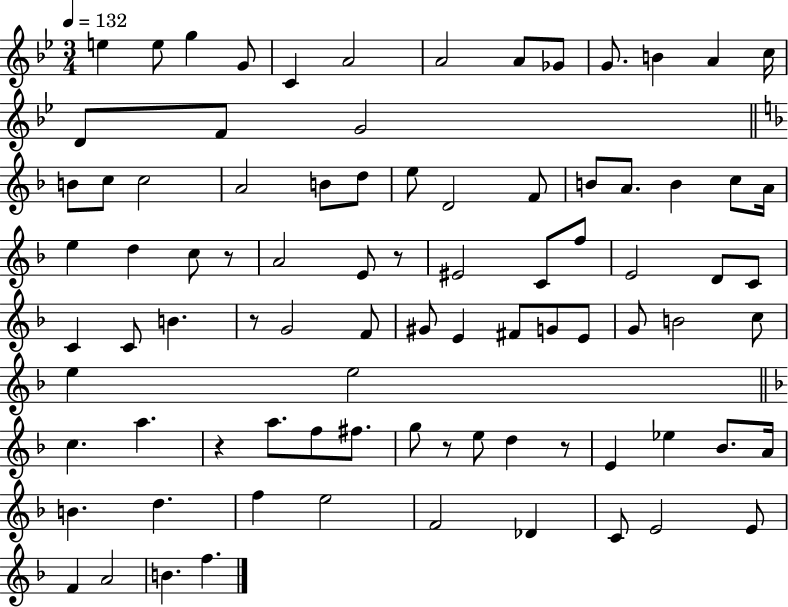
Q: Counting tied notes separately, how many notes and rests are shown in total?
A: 87